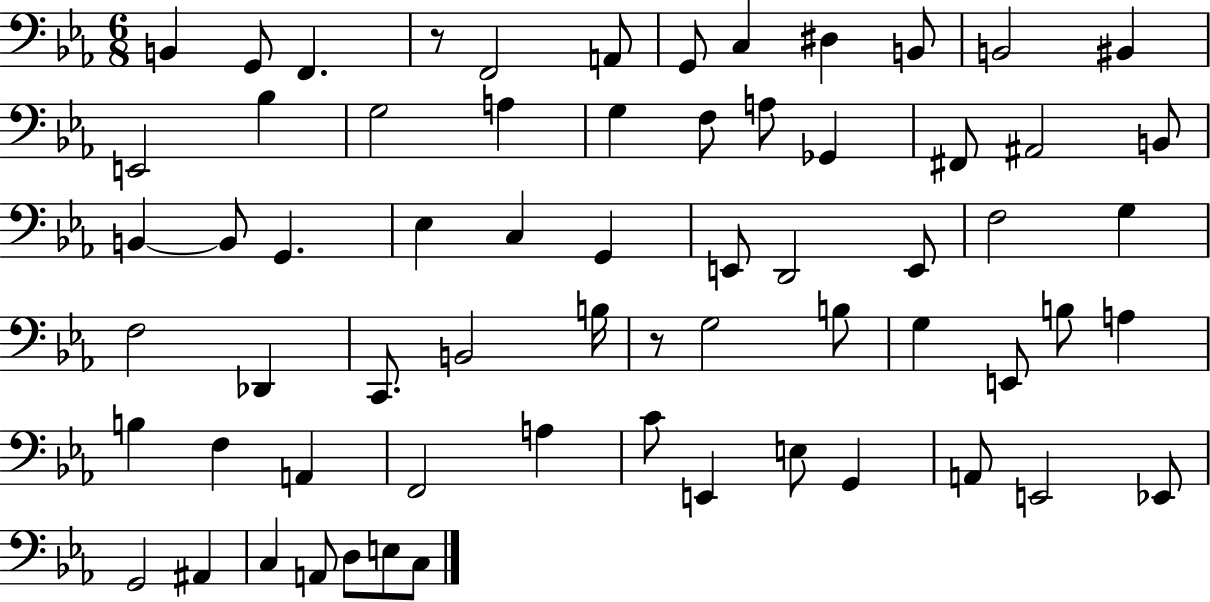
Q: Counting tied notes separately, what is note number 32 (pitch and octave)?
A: F3